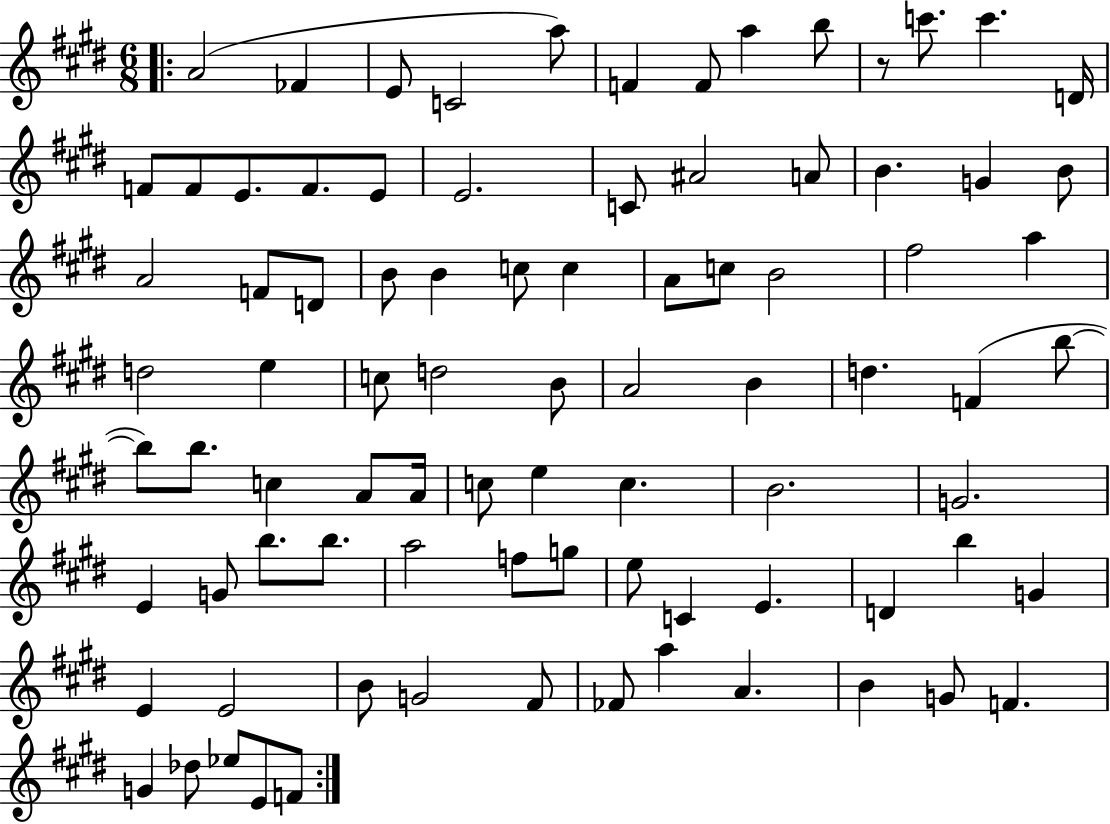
{
  \clef treble
  \numericTimeSignature
  \time 6/8
  \key e \major
  \repeat volta 2 { \bar ".|:" a'2( fes'4 | e'8 c'2 a''8) | f'4 f'8 a''4 b''8 | r8 c'''8. c'''4. d'16 | \break f'8 f'8 e'8. f'8. e'8 | e'2. | c'8 ais'2 a'8 | b'4. g'4 b'8 | \break a'2 f'8 d'8 | b'8 b'4 c''8 c''4 | a'8 c''8 b'2 | fis''2 a''4 | \break d''2 e''4 | c''8 d''2 b'8 | a'2 b'4 | d''4. f'4( b''8~ | \break b''8) b''8. c''4 a'8 a'16 | c''8 e''4 c''4. | b'2. | g'2. | \break e'4 g'8 b''8. b''8. | a''2 f''8 g''8 | e''8 c'4 e'4. | d'4 b''4 g'4 | \break e'4 e'2 | b'8 g'2 fis'8 | fes'8 a''4 a'4. | b'4 g'8 f'4. | \break g'4 des''8 ees''8 e'8 f'8 | }
}